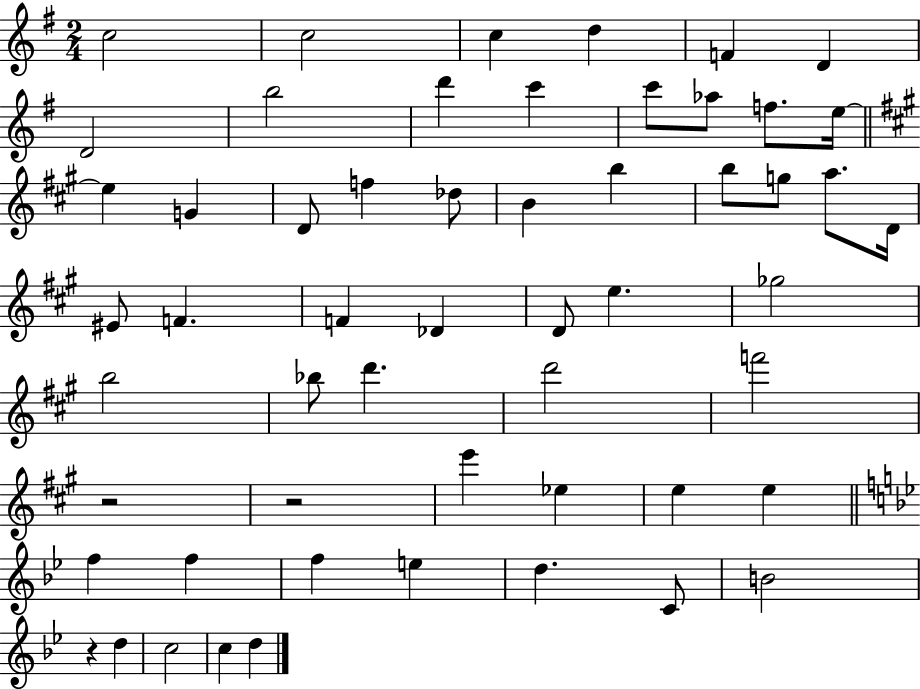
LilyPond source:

{
  \clef treble
  \numericTimeSignature
  \time 2/4
  \key g \major
  c''2 | c''2 | c''4 d''4 | f'4 d'4 | \break d'2 | b''2 | d'''4 c'''4 | c'''8 aes''8 f''8. e''16~ | \break \bar "||" \break \key a \major e''4 g'4 | d'8 f''4 des''8 | b'4 b''4 | b''8 g''8 a''8. d'16 | \break eis'8 f'4. | f'4 des'4 | d'8 e''4. | ges''2 | \break b''2 | bes''8 d'''4. | d'''2 | f'''2 | \break r2 | r2 | e'''4 ees''4 | e''4 e''4 | \break \bar "||" \break \key bes \major f''4 f''4 | f''4 e''4 | d''4. c'8 | b'2 | \break r4 d''4 | c''2 | c''4 d''4 | \bar "|."
}